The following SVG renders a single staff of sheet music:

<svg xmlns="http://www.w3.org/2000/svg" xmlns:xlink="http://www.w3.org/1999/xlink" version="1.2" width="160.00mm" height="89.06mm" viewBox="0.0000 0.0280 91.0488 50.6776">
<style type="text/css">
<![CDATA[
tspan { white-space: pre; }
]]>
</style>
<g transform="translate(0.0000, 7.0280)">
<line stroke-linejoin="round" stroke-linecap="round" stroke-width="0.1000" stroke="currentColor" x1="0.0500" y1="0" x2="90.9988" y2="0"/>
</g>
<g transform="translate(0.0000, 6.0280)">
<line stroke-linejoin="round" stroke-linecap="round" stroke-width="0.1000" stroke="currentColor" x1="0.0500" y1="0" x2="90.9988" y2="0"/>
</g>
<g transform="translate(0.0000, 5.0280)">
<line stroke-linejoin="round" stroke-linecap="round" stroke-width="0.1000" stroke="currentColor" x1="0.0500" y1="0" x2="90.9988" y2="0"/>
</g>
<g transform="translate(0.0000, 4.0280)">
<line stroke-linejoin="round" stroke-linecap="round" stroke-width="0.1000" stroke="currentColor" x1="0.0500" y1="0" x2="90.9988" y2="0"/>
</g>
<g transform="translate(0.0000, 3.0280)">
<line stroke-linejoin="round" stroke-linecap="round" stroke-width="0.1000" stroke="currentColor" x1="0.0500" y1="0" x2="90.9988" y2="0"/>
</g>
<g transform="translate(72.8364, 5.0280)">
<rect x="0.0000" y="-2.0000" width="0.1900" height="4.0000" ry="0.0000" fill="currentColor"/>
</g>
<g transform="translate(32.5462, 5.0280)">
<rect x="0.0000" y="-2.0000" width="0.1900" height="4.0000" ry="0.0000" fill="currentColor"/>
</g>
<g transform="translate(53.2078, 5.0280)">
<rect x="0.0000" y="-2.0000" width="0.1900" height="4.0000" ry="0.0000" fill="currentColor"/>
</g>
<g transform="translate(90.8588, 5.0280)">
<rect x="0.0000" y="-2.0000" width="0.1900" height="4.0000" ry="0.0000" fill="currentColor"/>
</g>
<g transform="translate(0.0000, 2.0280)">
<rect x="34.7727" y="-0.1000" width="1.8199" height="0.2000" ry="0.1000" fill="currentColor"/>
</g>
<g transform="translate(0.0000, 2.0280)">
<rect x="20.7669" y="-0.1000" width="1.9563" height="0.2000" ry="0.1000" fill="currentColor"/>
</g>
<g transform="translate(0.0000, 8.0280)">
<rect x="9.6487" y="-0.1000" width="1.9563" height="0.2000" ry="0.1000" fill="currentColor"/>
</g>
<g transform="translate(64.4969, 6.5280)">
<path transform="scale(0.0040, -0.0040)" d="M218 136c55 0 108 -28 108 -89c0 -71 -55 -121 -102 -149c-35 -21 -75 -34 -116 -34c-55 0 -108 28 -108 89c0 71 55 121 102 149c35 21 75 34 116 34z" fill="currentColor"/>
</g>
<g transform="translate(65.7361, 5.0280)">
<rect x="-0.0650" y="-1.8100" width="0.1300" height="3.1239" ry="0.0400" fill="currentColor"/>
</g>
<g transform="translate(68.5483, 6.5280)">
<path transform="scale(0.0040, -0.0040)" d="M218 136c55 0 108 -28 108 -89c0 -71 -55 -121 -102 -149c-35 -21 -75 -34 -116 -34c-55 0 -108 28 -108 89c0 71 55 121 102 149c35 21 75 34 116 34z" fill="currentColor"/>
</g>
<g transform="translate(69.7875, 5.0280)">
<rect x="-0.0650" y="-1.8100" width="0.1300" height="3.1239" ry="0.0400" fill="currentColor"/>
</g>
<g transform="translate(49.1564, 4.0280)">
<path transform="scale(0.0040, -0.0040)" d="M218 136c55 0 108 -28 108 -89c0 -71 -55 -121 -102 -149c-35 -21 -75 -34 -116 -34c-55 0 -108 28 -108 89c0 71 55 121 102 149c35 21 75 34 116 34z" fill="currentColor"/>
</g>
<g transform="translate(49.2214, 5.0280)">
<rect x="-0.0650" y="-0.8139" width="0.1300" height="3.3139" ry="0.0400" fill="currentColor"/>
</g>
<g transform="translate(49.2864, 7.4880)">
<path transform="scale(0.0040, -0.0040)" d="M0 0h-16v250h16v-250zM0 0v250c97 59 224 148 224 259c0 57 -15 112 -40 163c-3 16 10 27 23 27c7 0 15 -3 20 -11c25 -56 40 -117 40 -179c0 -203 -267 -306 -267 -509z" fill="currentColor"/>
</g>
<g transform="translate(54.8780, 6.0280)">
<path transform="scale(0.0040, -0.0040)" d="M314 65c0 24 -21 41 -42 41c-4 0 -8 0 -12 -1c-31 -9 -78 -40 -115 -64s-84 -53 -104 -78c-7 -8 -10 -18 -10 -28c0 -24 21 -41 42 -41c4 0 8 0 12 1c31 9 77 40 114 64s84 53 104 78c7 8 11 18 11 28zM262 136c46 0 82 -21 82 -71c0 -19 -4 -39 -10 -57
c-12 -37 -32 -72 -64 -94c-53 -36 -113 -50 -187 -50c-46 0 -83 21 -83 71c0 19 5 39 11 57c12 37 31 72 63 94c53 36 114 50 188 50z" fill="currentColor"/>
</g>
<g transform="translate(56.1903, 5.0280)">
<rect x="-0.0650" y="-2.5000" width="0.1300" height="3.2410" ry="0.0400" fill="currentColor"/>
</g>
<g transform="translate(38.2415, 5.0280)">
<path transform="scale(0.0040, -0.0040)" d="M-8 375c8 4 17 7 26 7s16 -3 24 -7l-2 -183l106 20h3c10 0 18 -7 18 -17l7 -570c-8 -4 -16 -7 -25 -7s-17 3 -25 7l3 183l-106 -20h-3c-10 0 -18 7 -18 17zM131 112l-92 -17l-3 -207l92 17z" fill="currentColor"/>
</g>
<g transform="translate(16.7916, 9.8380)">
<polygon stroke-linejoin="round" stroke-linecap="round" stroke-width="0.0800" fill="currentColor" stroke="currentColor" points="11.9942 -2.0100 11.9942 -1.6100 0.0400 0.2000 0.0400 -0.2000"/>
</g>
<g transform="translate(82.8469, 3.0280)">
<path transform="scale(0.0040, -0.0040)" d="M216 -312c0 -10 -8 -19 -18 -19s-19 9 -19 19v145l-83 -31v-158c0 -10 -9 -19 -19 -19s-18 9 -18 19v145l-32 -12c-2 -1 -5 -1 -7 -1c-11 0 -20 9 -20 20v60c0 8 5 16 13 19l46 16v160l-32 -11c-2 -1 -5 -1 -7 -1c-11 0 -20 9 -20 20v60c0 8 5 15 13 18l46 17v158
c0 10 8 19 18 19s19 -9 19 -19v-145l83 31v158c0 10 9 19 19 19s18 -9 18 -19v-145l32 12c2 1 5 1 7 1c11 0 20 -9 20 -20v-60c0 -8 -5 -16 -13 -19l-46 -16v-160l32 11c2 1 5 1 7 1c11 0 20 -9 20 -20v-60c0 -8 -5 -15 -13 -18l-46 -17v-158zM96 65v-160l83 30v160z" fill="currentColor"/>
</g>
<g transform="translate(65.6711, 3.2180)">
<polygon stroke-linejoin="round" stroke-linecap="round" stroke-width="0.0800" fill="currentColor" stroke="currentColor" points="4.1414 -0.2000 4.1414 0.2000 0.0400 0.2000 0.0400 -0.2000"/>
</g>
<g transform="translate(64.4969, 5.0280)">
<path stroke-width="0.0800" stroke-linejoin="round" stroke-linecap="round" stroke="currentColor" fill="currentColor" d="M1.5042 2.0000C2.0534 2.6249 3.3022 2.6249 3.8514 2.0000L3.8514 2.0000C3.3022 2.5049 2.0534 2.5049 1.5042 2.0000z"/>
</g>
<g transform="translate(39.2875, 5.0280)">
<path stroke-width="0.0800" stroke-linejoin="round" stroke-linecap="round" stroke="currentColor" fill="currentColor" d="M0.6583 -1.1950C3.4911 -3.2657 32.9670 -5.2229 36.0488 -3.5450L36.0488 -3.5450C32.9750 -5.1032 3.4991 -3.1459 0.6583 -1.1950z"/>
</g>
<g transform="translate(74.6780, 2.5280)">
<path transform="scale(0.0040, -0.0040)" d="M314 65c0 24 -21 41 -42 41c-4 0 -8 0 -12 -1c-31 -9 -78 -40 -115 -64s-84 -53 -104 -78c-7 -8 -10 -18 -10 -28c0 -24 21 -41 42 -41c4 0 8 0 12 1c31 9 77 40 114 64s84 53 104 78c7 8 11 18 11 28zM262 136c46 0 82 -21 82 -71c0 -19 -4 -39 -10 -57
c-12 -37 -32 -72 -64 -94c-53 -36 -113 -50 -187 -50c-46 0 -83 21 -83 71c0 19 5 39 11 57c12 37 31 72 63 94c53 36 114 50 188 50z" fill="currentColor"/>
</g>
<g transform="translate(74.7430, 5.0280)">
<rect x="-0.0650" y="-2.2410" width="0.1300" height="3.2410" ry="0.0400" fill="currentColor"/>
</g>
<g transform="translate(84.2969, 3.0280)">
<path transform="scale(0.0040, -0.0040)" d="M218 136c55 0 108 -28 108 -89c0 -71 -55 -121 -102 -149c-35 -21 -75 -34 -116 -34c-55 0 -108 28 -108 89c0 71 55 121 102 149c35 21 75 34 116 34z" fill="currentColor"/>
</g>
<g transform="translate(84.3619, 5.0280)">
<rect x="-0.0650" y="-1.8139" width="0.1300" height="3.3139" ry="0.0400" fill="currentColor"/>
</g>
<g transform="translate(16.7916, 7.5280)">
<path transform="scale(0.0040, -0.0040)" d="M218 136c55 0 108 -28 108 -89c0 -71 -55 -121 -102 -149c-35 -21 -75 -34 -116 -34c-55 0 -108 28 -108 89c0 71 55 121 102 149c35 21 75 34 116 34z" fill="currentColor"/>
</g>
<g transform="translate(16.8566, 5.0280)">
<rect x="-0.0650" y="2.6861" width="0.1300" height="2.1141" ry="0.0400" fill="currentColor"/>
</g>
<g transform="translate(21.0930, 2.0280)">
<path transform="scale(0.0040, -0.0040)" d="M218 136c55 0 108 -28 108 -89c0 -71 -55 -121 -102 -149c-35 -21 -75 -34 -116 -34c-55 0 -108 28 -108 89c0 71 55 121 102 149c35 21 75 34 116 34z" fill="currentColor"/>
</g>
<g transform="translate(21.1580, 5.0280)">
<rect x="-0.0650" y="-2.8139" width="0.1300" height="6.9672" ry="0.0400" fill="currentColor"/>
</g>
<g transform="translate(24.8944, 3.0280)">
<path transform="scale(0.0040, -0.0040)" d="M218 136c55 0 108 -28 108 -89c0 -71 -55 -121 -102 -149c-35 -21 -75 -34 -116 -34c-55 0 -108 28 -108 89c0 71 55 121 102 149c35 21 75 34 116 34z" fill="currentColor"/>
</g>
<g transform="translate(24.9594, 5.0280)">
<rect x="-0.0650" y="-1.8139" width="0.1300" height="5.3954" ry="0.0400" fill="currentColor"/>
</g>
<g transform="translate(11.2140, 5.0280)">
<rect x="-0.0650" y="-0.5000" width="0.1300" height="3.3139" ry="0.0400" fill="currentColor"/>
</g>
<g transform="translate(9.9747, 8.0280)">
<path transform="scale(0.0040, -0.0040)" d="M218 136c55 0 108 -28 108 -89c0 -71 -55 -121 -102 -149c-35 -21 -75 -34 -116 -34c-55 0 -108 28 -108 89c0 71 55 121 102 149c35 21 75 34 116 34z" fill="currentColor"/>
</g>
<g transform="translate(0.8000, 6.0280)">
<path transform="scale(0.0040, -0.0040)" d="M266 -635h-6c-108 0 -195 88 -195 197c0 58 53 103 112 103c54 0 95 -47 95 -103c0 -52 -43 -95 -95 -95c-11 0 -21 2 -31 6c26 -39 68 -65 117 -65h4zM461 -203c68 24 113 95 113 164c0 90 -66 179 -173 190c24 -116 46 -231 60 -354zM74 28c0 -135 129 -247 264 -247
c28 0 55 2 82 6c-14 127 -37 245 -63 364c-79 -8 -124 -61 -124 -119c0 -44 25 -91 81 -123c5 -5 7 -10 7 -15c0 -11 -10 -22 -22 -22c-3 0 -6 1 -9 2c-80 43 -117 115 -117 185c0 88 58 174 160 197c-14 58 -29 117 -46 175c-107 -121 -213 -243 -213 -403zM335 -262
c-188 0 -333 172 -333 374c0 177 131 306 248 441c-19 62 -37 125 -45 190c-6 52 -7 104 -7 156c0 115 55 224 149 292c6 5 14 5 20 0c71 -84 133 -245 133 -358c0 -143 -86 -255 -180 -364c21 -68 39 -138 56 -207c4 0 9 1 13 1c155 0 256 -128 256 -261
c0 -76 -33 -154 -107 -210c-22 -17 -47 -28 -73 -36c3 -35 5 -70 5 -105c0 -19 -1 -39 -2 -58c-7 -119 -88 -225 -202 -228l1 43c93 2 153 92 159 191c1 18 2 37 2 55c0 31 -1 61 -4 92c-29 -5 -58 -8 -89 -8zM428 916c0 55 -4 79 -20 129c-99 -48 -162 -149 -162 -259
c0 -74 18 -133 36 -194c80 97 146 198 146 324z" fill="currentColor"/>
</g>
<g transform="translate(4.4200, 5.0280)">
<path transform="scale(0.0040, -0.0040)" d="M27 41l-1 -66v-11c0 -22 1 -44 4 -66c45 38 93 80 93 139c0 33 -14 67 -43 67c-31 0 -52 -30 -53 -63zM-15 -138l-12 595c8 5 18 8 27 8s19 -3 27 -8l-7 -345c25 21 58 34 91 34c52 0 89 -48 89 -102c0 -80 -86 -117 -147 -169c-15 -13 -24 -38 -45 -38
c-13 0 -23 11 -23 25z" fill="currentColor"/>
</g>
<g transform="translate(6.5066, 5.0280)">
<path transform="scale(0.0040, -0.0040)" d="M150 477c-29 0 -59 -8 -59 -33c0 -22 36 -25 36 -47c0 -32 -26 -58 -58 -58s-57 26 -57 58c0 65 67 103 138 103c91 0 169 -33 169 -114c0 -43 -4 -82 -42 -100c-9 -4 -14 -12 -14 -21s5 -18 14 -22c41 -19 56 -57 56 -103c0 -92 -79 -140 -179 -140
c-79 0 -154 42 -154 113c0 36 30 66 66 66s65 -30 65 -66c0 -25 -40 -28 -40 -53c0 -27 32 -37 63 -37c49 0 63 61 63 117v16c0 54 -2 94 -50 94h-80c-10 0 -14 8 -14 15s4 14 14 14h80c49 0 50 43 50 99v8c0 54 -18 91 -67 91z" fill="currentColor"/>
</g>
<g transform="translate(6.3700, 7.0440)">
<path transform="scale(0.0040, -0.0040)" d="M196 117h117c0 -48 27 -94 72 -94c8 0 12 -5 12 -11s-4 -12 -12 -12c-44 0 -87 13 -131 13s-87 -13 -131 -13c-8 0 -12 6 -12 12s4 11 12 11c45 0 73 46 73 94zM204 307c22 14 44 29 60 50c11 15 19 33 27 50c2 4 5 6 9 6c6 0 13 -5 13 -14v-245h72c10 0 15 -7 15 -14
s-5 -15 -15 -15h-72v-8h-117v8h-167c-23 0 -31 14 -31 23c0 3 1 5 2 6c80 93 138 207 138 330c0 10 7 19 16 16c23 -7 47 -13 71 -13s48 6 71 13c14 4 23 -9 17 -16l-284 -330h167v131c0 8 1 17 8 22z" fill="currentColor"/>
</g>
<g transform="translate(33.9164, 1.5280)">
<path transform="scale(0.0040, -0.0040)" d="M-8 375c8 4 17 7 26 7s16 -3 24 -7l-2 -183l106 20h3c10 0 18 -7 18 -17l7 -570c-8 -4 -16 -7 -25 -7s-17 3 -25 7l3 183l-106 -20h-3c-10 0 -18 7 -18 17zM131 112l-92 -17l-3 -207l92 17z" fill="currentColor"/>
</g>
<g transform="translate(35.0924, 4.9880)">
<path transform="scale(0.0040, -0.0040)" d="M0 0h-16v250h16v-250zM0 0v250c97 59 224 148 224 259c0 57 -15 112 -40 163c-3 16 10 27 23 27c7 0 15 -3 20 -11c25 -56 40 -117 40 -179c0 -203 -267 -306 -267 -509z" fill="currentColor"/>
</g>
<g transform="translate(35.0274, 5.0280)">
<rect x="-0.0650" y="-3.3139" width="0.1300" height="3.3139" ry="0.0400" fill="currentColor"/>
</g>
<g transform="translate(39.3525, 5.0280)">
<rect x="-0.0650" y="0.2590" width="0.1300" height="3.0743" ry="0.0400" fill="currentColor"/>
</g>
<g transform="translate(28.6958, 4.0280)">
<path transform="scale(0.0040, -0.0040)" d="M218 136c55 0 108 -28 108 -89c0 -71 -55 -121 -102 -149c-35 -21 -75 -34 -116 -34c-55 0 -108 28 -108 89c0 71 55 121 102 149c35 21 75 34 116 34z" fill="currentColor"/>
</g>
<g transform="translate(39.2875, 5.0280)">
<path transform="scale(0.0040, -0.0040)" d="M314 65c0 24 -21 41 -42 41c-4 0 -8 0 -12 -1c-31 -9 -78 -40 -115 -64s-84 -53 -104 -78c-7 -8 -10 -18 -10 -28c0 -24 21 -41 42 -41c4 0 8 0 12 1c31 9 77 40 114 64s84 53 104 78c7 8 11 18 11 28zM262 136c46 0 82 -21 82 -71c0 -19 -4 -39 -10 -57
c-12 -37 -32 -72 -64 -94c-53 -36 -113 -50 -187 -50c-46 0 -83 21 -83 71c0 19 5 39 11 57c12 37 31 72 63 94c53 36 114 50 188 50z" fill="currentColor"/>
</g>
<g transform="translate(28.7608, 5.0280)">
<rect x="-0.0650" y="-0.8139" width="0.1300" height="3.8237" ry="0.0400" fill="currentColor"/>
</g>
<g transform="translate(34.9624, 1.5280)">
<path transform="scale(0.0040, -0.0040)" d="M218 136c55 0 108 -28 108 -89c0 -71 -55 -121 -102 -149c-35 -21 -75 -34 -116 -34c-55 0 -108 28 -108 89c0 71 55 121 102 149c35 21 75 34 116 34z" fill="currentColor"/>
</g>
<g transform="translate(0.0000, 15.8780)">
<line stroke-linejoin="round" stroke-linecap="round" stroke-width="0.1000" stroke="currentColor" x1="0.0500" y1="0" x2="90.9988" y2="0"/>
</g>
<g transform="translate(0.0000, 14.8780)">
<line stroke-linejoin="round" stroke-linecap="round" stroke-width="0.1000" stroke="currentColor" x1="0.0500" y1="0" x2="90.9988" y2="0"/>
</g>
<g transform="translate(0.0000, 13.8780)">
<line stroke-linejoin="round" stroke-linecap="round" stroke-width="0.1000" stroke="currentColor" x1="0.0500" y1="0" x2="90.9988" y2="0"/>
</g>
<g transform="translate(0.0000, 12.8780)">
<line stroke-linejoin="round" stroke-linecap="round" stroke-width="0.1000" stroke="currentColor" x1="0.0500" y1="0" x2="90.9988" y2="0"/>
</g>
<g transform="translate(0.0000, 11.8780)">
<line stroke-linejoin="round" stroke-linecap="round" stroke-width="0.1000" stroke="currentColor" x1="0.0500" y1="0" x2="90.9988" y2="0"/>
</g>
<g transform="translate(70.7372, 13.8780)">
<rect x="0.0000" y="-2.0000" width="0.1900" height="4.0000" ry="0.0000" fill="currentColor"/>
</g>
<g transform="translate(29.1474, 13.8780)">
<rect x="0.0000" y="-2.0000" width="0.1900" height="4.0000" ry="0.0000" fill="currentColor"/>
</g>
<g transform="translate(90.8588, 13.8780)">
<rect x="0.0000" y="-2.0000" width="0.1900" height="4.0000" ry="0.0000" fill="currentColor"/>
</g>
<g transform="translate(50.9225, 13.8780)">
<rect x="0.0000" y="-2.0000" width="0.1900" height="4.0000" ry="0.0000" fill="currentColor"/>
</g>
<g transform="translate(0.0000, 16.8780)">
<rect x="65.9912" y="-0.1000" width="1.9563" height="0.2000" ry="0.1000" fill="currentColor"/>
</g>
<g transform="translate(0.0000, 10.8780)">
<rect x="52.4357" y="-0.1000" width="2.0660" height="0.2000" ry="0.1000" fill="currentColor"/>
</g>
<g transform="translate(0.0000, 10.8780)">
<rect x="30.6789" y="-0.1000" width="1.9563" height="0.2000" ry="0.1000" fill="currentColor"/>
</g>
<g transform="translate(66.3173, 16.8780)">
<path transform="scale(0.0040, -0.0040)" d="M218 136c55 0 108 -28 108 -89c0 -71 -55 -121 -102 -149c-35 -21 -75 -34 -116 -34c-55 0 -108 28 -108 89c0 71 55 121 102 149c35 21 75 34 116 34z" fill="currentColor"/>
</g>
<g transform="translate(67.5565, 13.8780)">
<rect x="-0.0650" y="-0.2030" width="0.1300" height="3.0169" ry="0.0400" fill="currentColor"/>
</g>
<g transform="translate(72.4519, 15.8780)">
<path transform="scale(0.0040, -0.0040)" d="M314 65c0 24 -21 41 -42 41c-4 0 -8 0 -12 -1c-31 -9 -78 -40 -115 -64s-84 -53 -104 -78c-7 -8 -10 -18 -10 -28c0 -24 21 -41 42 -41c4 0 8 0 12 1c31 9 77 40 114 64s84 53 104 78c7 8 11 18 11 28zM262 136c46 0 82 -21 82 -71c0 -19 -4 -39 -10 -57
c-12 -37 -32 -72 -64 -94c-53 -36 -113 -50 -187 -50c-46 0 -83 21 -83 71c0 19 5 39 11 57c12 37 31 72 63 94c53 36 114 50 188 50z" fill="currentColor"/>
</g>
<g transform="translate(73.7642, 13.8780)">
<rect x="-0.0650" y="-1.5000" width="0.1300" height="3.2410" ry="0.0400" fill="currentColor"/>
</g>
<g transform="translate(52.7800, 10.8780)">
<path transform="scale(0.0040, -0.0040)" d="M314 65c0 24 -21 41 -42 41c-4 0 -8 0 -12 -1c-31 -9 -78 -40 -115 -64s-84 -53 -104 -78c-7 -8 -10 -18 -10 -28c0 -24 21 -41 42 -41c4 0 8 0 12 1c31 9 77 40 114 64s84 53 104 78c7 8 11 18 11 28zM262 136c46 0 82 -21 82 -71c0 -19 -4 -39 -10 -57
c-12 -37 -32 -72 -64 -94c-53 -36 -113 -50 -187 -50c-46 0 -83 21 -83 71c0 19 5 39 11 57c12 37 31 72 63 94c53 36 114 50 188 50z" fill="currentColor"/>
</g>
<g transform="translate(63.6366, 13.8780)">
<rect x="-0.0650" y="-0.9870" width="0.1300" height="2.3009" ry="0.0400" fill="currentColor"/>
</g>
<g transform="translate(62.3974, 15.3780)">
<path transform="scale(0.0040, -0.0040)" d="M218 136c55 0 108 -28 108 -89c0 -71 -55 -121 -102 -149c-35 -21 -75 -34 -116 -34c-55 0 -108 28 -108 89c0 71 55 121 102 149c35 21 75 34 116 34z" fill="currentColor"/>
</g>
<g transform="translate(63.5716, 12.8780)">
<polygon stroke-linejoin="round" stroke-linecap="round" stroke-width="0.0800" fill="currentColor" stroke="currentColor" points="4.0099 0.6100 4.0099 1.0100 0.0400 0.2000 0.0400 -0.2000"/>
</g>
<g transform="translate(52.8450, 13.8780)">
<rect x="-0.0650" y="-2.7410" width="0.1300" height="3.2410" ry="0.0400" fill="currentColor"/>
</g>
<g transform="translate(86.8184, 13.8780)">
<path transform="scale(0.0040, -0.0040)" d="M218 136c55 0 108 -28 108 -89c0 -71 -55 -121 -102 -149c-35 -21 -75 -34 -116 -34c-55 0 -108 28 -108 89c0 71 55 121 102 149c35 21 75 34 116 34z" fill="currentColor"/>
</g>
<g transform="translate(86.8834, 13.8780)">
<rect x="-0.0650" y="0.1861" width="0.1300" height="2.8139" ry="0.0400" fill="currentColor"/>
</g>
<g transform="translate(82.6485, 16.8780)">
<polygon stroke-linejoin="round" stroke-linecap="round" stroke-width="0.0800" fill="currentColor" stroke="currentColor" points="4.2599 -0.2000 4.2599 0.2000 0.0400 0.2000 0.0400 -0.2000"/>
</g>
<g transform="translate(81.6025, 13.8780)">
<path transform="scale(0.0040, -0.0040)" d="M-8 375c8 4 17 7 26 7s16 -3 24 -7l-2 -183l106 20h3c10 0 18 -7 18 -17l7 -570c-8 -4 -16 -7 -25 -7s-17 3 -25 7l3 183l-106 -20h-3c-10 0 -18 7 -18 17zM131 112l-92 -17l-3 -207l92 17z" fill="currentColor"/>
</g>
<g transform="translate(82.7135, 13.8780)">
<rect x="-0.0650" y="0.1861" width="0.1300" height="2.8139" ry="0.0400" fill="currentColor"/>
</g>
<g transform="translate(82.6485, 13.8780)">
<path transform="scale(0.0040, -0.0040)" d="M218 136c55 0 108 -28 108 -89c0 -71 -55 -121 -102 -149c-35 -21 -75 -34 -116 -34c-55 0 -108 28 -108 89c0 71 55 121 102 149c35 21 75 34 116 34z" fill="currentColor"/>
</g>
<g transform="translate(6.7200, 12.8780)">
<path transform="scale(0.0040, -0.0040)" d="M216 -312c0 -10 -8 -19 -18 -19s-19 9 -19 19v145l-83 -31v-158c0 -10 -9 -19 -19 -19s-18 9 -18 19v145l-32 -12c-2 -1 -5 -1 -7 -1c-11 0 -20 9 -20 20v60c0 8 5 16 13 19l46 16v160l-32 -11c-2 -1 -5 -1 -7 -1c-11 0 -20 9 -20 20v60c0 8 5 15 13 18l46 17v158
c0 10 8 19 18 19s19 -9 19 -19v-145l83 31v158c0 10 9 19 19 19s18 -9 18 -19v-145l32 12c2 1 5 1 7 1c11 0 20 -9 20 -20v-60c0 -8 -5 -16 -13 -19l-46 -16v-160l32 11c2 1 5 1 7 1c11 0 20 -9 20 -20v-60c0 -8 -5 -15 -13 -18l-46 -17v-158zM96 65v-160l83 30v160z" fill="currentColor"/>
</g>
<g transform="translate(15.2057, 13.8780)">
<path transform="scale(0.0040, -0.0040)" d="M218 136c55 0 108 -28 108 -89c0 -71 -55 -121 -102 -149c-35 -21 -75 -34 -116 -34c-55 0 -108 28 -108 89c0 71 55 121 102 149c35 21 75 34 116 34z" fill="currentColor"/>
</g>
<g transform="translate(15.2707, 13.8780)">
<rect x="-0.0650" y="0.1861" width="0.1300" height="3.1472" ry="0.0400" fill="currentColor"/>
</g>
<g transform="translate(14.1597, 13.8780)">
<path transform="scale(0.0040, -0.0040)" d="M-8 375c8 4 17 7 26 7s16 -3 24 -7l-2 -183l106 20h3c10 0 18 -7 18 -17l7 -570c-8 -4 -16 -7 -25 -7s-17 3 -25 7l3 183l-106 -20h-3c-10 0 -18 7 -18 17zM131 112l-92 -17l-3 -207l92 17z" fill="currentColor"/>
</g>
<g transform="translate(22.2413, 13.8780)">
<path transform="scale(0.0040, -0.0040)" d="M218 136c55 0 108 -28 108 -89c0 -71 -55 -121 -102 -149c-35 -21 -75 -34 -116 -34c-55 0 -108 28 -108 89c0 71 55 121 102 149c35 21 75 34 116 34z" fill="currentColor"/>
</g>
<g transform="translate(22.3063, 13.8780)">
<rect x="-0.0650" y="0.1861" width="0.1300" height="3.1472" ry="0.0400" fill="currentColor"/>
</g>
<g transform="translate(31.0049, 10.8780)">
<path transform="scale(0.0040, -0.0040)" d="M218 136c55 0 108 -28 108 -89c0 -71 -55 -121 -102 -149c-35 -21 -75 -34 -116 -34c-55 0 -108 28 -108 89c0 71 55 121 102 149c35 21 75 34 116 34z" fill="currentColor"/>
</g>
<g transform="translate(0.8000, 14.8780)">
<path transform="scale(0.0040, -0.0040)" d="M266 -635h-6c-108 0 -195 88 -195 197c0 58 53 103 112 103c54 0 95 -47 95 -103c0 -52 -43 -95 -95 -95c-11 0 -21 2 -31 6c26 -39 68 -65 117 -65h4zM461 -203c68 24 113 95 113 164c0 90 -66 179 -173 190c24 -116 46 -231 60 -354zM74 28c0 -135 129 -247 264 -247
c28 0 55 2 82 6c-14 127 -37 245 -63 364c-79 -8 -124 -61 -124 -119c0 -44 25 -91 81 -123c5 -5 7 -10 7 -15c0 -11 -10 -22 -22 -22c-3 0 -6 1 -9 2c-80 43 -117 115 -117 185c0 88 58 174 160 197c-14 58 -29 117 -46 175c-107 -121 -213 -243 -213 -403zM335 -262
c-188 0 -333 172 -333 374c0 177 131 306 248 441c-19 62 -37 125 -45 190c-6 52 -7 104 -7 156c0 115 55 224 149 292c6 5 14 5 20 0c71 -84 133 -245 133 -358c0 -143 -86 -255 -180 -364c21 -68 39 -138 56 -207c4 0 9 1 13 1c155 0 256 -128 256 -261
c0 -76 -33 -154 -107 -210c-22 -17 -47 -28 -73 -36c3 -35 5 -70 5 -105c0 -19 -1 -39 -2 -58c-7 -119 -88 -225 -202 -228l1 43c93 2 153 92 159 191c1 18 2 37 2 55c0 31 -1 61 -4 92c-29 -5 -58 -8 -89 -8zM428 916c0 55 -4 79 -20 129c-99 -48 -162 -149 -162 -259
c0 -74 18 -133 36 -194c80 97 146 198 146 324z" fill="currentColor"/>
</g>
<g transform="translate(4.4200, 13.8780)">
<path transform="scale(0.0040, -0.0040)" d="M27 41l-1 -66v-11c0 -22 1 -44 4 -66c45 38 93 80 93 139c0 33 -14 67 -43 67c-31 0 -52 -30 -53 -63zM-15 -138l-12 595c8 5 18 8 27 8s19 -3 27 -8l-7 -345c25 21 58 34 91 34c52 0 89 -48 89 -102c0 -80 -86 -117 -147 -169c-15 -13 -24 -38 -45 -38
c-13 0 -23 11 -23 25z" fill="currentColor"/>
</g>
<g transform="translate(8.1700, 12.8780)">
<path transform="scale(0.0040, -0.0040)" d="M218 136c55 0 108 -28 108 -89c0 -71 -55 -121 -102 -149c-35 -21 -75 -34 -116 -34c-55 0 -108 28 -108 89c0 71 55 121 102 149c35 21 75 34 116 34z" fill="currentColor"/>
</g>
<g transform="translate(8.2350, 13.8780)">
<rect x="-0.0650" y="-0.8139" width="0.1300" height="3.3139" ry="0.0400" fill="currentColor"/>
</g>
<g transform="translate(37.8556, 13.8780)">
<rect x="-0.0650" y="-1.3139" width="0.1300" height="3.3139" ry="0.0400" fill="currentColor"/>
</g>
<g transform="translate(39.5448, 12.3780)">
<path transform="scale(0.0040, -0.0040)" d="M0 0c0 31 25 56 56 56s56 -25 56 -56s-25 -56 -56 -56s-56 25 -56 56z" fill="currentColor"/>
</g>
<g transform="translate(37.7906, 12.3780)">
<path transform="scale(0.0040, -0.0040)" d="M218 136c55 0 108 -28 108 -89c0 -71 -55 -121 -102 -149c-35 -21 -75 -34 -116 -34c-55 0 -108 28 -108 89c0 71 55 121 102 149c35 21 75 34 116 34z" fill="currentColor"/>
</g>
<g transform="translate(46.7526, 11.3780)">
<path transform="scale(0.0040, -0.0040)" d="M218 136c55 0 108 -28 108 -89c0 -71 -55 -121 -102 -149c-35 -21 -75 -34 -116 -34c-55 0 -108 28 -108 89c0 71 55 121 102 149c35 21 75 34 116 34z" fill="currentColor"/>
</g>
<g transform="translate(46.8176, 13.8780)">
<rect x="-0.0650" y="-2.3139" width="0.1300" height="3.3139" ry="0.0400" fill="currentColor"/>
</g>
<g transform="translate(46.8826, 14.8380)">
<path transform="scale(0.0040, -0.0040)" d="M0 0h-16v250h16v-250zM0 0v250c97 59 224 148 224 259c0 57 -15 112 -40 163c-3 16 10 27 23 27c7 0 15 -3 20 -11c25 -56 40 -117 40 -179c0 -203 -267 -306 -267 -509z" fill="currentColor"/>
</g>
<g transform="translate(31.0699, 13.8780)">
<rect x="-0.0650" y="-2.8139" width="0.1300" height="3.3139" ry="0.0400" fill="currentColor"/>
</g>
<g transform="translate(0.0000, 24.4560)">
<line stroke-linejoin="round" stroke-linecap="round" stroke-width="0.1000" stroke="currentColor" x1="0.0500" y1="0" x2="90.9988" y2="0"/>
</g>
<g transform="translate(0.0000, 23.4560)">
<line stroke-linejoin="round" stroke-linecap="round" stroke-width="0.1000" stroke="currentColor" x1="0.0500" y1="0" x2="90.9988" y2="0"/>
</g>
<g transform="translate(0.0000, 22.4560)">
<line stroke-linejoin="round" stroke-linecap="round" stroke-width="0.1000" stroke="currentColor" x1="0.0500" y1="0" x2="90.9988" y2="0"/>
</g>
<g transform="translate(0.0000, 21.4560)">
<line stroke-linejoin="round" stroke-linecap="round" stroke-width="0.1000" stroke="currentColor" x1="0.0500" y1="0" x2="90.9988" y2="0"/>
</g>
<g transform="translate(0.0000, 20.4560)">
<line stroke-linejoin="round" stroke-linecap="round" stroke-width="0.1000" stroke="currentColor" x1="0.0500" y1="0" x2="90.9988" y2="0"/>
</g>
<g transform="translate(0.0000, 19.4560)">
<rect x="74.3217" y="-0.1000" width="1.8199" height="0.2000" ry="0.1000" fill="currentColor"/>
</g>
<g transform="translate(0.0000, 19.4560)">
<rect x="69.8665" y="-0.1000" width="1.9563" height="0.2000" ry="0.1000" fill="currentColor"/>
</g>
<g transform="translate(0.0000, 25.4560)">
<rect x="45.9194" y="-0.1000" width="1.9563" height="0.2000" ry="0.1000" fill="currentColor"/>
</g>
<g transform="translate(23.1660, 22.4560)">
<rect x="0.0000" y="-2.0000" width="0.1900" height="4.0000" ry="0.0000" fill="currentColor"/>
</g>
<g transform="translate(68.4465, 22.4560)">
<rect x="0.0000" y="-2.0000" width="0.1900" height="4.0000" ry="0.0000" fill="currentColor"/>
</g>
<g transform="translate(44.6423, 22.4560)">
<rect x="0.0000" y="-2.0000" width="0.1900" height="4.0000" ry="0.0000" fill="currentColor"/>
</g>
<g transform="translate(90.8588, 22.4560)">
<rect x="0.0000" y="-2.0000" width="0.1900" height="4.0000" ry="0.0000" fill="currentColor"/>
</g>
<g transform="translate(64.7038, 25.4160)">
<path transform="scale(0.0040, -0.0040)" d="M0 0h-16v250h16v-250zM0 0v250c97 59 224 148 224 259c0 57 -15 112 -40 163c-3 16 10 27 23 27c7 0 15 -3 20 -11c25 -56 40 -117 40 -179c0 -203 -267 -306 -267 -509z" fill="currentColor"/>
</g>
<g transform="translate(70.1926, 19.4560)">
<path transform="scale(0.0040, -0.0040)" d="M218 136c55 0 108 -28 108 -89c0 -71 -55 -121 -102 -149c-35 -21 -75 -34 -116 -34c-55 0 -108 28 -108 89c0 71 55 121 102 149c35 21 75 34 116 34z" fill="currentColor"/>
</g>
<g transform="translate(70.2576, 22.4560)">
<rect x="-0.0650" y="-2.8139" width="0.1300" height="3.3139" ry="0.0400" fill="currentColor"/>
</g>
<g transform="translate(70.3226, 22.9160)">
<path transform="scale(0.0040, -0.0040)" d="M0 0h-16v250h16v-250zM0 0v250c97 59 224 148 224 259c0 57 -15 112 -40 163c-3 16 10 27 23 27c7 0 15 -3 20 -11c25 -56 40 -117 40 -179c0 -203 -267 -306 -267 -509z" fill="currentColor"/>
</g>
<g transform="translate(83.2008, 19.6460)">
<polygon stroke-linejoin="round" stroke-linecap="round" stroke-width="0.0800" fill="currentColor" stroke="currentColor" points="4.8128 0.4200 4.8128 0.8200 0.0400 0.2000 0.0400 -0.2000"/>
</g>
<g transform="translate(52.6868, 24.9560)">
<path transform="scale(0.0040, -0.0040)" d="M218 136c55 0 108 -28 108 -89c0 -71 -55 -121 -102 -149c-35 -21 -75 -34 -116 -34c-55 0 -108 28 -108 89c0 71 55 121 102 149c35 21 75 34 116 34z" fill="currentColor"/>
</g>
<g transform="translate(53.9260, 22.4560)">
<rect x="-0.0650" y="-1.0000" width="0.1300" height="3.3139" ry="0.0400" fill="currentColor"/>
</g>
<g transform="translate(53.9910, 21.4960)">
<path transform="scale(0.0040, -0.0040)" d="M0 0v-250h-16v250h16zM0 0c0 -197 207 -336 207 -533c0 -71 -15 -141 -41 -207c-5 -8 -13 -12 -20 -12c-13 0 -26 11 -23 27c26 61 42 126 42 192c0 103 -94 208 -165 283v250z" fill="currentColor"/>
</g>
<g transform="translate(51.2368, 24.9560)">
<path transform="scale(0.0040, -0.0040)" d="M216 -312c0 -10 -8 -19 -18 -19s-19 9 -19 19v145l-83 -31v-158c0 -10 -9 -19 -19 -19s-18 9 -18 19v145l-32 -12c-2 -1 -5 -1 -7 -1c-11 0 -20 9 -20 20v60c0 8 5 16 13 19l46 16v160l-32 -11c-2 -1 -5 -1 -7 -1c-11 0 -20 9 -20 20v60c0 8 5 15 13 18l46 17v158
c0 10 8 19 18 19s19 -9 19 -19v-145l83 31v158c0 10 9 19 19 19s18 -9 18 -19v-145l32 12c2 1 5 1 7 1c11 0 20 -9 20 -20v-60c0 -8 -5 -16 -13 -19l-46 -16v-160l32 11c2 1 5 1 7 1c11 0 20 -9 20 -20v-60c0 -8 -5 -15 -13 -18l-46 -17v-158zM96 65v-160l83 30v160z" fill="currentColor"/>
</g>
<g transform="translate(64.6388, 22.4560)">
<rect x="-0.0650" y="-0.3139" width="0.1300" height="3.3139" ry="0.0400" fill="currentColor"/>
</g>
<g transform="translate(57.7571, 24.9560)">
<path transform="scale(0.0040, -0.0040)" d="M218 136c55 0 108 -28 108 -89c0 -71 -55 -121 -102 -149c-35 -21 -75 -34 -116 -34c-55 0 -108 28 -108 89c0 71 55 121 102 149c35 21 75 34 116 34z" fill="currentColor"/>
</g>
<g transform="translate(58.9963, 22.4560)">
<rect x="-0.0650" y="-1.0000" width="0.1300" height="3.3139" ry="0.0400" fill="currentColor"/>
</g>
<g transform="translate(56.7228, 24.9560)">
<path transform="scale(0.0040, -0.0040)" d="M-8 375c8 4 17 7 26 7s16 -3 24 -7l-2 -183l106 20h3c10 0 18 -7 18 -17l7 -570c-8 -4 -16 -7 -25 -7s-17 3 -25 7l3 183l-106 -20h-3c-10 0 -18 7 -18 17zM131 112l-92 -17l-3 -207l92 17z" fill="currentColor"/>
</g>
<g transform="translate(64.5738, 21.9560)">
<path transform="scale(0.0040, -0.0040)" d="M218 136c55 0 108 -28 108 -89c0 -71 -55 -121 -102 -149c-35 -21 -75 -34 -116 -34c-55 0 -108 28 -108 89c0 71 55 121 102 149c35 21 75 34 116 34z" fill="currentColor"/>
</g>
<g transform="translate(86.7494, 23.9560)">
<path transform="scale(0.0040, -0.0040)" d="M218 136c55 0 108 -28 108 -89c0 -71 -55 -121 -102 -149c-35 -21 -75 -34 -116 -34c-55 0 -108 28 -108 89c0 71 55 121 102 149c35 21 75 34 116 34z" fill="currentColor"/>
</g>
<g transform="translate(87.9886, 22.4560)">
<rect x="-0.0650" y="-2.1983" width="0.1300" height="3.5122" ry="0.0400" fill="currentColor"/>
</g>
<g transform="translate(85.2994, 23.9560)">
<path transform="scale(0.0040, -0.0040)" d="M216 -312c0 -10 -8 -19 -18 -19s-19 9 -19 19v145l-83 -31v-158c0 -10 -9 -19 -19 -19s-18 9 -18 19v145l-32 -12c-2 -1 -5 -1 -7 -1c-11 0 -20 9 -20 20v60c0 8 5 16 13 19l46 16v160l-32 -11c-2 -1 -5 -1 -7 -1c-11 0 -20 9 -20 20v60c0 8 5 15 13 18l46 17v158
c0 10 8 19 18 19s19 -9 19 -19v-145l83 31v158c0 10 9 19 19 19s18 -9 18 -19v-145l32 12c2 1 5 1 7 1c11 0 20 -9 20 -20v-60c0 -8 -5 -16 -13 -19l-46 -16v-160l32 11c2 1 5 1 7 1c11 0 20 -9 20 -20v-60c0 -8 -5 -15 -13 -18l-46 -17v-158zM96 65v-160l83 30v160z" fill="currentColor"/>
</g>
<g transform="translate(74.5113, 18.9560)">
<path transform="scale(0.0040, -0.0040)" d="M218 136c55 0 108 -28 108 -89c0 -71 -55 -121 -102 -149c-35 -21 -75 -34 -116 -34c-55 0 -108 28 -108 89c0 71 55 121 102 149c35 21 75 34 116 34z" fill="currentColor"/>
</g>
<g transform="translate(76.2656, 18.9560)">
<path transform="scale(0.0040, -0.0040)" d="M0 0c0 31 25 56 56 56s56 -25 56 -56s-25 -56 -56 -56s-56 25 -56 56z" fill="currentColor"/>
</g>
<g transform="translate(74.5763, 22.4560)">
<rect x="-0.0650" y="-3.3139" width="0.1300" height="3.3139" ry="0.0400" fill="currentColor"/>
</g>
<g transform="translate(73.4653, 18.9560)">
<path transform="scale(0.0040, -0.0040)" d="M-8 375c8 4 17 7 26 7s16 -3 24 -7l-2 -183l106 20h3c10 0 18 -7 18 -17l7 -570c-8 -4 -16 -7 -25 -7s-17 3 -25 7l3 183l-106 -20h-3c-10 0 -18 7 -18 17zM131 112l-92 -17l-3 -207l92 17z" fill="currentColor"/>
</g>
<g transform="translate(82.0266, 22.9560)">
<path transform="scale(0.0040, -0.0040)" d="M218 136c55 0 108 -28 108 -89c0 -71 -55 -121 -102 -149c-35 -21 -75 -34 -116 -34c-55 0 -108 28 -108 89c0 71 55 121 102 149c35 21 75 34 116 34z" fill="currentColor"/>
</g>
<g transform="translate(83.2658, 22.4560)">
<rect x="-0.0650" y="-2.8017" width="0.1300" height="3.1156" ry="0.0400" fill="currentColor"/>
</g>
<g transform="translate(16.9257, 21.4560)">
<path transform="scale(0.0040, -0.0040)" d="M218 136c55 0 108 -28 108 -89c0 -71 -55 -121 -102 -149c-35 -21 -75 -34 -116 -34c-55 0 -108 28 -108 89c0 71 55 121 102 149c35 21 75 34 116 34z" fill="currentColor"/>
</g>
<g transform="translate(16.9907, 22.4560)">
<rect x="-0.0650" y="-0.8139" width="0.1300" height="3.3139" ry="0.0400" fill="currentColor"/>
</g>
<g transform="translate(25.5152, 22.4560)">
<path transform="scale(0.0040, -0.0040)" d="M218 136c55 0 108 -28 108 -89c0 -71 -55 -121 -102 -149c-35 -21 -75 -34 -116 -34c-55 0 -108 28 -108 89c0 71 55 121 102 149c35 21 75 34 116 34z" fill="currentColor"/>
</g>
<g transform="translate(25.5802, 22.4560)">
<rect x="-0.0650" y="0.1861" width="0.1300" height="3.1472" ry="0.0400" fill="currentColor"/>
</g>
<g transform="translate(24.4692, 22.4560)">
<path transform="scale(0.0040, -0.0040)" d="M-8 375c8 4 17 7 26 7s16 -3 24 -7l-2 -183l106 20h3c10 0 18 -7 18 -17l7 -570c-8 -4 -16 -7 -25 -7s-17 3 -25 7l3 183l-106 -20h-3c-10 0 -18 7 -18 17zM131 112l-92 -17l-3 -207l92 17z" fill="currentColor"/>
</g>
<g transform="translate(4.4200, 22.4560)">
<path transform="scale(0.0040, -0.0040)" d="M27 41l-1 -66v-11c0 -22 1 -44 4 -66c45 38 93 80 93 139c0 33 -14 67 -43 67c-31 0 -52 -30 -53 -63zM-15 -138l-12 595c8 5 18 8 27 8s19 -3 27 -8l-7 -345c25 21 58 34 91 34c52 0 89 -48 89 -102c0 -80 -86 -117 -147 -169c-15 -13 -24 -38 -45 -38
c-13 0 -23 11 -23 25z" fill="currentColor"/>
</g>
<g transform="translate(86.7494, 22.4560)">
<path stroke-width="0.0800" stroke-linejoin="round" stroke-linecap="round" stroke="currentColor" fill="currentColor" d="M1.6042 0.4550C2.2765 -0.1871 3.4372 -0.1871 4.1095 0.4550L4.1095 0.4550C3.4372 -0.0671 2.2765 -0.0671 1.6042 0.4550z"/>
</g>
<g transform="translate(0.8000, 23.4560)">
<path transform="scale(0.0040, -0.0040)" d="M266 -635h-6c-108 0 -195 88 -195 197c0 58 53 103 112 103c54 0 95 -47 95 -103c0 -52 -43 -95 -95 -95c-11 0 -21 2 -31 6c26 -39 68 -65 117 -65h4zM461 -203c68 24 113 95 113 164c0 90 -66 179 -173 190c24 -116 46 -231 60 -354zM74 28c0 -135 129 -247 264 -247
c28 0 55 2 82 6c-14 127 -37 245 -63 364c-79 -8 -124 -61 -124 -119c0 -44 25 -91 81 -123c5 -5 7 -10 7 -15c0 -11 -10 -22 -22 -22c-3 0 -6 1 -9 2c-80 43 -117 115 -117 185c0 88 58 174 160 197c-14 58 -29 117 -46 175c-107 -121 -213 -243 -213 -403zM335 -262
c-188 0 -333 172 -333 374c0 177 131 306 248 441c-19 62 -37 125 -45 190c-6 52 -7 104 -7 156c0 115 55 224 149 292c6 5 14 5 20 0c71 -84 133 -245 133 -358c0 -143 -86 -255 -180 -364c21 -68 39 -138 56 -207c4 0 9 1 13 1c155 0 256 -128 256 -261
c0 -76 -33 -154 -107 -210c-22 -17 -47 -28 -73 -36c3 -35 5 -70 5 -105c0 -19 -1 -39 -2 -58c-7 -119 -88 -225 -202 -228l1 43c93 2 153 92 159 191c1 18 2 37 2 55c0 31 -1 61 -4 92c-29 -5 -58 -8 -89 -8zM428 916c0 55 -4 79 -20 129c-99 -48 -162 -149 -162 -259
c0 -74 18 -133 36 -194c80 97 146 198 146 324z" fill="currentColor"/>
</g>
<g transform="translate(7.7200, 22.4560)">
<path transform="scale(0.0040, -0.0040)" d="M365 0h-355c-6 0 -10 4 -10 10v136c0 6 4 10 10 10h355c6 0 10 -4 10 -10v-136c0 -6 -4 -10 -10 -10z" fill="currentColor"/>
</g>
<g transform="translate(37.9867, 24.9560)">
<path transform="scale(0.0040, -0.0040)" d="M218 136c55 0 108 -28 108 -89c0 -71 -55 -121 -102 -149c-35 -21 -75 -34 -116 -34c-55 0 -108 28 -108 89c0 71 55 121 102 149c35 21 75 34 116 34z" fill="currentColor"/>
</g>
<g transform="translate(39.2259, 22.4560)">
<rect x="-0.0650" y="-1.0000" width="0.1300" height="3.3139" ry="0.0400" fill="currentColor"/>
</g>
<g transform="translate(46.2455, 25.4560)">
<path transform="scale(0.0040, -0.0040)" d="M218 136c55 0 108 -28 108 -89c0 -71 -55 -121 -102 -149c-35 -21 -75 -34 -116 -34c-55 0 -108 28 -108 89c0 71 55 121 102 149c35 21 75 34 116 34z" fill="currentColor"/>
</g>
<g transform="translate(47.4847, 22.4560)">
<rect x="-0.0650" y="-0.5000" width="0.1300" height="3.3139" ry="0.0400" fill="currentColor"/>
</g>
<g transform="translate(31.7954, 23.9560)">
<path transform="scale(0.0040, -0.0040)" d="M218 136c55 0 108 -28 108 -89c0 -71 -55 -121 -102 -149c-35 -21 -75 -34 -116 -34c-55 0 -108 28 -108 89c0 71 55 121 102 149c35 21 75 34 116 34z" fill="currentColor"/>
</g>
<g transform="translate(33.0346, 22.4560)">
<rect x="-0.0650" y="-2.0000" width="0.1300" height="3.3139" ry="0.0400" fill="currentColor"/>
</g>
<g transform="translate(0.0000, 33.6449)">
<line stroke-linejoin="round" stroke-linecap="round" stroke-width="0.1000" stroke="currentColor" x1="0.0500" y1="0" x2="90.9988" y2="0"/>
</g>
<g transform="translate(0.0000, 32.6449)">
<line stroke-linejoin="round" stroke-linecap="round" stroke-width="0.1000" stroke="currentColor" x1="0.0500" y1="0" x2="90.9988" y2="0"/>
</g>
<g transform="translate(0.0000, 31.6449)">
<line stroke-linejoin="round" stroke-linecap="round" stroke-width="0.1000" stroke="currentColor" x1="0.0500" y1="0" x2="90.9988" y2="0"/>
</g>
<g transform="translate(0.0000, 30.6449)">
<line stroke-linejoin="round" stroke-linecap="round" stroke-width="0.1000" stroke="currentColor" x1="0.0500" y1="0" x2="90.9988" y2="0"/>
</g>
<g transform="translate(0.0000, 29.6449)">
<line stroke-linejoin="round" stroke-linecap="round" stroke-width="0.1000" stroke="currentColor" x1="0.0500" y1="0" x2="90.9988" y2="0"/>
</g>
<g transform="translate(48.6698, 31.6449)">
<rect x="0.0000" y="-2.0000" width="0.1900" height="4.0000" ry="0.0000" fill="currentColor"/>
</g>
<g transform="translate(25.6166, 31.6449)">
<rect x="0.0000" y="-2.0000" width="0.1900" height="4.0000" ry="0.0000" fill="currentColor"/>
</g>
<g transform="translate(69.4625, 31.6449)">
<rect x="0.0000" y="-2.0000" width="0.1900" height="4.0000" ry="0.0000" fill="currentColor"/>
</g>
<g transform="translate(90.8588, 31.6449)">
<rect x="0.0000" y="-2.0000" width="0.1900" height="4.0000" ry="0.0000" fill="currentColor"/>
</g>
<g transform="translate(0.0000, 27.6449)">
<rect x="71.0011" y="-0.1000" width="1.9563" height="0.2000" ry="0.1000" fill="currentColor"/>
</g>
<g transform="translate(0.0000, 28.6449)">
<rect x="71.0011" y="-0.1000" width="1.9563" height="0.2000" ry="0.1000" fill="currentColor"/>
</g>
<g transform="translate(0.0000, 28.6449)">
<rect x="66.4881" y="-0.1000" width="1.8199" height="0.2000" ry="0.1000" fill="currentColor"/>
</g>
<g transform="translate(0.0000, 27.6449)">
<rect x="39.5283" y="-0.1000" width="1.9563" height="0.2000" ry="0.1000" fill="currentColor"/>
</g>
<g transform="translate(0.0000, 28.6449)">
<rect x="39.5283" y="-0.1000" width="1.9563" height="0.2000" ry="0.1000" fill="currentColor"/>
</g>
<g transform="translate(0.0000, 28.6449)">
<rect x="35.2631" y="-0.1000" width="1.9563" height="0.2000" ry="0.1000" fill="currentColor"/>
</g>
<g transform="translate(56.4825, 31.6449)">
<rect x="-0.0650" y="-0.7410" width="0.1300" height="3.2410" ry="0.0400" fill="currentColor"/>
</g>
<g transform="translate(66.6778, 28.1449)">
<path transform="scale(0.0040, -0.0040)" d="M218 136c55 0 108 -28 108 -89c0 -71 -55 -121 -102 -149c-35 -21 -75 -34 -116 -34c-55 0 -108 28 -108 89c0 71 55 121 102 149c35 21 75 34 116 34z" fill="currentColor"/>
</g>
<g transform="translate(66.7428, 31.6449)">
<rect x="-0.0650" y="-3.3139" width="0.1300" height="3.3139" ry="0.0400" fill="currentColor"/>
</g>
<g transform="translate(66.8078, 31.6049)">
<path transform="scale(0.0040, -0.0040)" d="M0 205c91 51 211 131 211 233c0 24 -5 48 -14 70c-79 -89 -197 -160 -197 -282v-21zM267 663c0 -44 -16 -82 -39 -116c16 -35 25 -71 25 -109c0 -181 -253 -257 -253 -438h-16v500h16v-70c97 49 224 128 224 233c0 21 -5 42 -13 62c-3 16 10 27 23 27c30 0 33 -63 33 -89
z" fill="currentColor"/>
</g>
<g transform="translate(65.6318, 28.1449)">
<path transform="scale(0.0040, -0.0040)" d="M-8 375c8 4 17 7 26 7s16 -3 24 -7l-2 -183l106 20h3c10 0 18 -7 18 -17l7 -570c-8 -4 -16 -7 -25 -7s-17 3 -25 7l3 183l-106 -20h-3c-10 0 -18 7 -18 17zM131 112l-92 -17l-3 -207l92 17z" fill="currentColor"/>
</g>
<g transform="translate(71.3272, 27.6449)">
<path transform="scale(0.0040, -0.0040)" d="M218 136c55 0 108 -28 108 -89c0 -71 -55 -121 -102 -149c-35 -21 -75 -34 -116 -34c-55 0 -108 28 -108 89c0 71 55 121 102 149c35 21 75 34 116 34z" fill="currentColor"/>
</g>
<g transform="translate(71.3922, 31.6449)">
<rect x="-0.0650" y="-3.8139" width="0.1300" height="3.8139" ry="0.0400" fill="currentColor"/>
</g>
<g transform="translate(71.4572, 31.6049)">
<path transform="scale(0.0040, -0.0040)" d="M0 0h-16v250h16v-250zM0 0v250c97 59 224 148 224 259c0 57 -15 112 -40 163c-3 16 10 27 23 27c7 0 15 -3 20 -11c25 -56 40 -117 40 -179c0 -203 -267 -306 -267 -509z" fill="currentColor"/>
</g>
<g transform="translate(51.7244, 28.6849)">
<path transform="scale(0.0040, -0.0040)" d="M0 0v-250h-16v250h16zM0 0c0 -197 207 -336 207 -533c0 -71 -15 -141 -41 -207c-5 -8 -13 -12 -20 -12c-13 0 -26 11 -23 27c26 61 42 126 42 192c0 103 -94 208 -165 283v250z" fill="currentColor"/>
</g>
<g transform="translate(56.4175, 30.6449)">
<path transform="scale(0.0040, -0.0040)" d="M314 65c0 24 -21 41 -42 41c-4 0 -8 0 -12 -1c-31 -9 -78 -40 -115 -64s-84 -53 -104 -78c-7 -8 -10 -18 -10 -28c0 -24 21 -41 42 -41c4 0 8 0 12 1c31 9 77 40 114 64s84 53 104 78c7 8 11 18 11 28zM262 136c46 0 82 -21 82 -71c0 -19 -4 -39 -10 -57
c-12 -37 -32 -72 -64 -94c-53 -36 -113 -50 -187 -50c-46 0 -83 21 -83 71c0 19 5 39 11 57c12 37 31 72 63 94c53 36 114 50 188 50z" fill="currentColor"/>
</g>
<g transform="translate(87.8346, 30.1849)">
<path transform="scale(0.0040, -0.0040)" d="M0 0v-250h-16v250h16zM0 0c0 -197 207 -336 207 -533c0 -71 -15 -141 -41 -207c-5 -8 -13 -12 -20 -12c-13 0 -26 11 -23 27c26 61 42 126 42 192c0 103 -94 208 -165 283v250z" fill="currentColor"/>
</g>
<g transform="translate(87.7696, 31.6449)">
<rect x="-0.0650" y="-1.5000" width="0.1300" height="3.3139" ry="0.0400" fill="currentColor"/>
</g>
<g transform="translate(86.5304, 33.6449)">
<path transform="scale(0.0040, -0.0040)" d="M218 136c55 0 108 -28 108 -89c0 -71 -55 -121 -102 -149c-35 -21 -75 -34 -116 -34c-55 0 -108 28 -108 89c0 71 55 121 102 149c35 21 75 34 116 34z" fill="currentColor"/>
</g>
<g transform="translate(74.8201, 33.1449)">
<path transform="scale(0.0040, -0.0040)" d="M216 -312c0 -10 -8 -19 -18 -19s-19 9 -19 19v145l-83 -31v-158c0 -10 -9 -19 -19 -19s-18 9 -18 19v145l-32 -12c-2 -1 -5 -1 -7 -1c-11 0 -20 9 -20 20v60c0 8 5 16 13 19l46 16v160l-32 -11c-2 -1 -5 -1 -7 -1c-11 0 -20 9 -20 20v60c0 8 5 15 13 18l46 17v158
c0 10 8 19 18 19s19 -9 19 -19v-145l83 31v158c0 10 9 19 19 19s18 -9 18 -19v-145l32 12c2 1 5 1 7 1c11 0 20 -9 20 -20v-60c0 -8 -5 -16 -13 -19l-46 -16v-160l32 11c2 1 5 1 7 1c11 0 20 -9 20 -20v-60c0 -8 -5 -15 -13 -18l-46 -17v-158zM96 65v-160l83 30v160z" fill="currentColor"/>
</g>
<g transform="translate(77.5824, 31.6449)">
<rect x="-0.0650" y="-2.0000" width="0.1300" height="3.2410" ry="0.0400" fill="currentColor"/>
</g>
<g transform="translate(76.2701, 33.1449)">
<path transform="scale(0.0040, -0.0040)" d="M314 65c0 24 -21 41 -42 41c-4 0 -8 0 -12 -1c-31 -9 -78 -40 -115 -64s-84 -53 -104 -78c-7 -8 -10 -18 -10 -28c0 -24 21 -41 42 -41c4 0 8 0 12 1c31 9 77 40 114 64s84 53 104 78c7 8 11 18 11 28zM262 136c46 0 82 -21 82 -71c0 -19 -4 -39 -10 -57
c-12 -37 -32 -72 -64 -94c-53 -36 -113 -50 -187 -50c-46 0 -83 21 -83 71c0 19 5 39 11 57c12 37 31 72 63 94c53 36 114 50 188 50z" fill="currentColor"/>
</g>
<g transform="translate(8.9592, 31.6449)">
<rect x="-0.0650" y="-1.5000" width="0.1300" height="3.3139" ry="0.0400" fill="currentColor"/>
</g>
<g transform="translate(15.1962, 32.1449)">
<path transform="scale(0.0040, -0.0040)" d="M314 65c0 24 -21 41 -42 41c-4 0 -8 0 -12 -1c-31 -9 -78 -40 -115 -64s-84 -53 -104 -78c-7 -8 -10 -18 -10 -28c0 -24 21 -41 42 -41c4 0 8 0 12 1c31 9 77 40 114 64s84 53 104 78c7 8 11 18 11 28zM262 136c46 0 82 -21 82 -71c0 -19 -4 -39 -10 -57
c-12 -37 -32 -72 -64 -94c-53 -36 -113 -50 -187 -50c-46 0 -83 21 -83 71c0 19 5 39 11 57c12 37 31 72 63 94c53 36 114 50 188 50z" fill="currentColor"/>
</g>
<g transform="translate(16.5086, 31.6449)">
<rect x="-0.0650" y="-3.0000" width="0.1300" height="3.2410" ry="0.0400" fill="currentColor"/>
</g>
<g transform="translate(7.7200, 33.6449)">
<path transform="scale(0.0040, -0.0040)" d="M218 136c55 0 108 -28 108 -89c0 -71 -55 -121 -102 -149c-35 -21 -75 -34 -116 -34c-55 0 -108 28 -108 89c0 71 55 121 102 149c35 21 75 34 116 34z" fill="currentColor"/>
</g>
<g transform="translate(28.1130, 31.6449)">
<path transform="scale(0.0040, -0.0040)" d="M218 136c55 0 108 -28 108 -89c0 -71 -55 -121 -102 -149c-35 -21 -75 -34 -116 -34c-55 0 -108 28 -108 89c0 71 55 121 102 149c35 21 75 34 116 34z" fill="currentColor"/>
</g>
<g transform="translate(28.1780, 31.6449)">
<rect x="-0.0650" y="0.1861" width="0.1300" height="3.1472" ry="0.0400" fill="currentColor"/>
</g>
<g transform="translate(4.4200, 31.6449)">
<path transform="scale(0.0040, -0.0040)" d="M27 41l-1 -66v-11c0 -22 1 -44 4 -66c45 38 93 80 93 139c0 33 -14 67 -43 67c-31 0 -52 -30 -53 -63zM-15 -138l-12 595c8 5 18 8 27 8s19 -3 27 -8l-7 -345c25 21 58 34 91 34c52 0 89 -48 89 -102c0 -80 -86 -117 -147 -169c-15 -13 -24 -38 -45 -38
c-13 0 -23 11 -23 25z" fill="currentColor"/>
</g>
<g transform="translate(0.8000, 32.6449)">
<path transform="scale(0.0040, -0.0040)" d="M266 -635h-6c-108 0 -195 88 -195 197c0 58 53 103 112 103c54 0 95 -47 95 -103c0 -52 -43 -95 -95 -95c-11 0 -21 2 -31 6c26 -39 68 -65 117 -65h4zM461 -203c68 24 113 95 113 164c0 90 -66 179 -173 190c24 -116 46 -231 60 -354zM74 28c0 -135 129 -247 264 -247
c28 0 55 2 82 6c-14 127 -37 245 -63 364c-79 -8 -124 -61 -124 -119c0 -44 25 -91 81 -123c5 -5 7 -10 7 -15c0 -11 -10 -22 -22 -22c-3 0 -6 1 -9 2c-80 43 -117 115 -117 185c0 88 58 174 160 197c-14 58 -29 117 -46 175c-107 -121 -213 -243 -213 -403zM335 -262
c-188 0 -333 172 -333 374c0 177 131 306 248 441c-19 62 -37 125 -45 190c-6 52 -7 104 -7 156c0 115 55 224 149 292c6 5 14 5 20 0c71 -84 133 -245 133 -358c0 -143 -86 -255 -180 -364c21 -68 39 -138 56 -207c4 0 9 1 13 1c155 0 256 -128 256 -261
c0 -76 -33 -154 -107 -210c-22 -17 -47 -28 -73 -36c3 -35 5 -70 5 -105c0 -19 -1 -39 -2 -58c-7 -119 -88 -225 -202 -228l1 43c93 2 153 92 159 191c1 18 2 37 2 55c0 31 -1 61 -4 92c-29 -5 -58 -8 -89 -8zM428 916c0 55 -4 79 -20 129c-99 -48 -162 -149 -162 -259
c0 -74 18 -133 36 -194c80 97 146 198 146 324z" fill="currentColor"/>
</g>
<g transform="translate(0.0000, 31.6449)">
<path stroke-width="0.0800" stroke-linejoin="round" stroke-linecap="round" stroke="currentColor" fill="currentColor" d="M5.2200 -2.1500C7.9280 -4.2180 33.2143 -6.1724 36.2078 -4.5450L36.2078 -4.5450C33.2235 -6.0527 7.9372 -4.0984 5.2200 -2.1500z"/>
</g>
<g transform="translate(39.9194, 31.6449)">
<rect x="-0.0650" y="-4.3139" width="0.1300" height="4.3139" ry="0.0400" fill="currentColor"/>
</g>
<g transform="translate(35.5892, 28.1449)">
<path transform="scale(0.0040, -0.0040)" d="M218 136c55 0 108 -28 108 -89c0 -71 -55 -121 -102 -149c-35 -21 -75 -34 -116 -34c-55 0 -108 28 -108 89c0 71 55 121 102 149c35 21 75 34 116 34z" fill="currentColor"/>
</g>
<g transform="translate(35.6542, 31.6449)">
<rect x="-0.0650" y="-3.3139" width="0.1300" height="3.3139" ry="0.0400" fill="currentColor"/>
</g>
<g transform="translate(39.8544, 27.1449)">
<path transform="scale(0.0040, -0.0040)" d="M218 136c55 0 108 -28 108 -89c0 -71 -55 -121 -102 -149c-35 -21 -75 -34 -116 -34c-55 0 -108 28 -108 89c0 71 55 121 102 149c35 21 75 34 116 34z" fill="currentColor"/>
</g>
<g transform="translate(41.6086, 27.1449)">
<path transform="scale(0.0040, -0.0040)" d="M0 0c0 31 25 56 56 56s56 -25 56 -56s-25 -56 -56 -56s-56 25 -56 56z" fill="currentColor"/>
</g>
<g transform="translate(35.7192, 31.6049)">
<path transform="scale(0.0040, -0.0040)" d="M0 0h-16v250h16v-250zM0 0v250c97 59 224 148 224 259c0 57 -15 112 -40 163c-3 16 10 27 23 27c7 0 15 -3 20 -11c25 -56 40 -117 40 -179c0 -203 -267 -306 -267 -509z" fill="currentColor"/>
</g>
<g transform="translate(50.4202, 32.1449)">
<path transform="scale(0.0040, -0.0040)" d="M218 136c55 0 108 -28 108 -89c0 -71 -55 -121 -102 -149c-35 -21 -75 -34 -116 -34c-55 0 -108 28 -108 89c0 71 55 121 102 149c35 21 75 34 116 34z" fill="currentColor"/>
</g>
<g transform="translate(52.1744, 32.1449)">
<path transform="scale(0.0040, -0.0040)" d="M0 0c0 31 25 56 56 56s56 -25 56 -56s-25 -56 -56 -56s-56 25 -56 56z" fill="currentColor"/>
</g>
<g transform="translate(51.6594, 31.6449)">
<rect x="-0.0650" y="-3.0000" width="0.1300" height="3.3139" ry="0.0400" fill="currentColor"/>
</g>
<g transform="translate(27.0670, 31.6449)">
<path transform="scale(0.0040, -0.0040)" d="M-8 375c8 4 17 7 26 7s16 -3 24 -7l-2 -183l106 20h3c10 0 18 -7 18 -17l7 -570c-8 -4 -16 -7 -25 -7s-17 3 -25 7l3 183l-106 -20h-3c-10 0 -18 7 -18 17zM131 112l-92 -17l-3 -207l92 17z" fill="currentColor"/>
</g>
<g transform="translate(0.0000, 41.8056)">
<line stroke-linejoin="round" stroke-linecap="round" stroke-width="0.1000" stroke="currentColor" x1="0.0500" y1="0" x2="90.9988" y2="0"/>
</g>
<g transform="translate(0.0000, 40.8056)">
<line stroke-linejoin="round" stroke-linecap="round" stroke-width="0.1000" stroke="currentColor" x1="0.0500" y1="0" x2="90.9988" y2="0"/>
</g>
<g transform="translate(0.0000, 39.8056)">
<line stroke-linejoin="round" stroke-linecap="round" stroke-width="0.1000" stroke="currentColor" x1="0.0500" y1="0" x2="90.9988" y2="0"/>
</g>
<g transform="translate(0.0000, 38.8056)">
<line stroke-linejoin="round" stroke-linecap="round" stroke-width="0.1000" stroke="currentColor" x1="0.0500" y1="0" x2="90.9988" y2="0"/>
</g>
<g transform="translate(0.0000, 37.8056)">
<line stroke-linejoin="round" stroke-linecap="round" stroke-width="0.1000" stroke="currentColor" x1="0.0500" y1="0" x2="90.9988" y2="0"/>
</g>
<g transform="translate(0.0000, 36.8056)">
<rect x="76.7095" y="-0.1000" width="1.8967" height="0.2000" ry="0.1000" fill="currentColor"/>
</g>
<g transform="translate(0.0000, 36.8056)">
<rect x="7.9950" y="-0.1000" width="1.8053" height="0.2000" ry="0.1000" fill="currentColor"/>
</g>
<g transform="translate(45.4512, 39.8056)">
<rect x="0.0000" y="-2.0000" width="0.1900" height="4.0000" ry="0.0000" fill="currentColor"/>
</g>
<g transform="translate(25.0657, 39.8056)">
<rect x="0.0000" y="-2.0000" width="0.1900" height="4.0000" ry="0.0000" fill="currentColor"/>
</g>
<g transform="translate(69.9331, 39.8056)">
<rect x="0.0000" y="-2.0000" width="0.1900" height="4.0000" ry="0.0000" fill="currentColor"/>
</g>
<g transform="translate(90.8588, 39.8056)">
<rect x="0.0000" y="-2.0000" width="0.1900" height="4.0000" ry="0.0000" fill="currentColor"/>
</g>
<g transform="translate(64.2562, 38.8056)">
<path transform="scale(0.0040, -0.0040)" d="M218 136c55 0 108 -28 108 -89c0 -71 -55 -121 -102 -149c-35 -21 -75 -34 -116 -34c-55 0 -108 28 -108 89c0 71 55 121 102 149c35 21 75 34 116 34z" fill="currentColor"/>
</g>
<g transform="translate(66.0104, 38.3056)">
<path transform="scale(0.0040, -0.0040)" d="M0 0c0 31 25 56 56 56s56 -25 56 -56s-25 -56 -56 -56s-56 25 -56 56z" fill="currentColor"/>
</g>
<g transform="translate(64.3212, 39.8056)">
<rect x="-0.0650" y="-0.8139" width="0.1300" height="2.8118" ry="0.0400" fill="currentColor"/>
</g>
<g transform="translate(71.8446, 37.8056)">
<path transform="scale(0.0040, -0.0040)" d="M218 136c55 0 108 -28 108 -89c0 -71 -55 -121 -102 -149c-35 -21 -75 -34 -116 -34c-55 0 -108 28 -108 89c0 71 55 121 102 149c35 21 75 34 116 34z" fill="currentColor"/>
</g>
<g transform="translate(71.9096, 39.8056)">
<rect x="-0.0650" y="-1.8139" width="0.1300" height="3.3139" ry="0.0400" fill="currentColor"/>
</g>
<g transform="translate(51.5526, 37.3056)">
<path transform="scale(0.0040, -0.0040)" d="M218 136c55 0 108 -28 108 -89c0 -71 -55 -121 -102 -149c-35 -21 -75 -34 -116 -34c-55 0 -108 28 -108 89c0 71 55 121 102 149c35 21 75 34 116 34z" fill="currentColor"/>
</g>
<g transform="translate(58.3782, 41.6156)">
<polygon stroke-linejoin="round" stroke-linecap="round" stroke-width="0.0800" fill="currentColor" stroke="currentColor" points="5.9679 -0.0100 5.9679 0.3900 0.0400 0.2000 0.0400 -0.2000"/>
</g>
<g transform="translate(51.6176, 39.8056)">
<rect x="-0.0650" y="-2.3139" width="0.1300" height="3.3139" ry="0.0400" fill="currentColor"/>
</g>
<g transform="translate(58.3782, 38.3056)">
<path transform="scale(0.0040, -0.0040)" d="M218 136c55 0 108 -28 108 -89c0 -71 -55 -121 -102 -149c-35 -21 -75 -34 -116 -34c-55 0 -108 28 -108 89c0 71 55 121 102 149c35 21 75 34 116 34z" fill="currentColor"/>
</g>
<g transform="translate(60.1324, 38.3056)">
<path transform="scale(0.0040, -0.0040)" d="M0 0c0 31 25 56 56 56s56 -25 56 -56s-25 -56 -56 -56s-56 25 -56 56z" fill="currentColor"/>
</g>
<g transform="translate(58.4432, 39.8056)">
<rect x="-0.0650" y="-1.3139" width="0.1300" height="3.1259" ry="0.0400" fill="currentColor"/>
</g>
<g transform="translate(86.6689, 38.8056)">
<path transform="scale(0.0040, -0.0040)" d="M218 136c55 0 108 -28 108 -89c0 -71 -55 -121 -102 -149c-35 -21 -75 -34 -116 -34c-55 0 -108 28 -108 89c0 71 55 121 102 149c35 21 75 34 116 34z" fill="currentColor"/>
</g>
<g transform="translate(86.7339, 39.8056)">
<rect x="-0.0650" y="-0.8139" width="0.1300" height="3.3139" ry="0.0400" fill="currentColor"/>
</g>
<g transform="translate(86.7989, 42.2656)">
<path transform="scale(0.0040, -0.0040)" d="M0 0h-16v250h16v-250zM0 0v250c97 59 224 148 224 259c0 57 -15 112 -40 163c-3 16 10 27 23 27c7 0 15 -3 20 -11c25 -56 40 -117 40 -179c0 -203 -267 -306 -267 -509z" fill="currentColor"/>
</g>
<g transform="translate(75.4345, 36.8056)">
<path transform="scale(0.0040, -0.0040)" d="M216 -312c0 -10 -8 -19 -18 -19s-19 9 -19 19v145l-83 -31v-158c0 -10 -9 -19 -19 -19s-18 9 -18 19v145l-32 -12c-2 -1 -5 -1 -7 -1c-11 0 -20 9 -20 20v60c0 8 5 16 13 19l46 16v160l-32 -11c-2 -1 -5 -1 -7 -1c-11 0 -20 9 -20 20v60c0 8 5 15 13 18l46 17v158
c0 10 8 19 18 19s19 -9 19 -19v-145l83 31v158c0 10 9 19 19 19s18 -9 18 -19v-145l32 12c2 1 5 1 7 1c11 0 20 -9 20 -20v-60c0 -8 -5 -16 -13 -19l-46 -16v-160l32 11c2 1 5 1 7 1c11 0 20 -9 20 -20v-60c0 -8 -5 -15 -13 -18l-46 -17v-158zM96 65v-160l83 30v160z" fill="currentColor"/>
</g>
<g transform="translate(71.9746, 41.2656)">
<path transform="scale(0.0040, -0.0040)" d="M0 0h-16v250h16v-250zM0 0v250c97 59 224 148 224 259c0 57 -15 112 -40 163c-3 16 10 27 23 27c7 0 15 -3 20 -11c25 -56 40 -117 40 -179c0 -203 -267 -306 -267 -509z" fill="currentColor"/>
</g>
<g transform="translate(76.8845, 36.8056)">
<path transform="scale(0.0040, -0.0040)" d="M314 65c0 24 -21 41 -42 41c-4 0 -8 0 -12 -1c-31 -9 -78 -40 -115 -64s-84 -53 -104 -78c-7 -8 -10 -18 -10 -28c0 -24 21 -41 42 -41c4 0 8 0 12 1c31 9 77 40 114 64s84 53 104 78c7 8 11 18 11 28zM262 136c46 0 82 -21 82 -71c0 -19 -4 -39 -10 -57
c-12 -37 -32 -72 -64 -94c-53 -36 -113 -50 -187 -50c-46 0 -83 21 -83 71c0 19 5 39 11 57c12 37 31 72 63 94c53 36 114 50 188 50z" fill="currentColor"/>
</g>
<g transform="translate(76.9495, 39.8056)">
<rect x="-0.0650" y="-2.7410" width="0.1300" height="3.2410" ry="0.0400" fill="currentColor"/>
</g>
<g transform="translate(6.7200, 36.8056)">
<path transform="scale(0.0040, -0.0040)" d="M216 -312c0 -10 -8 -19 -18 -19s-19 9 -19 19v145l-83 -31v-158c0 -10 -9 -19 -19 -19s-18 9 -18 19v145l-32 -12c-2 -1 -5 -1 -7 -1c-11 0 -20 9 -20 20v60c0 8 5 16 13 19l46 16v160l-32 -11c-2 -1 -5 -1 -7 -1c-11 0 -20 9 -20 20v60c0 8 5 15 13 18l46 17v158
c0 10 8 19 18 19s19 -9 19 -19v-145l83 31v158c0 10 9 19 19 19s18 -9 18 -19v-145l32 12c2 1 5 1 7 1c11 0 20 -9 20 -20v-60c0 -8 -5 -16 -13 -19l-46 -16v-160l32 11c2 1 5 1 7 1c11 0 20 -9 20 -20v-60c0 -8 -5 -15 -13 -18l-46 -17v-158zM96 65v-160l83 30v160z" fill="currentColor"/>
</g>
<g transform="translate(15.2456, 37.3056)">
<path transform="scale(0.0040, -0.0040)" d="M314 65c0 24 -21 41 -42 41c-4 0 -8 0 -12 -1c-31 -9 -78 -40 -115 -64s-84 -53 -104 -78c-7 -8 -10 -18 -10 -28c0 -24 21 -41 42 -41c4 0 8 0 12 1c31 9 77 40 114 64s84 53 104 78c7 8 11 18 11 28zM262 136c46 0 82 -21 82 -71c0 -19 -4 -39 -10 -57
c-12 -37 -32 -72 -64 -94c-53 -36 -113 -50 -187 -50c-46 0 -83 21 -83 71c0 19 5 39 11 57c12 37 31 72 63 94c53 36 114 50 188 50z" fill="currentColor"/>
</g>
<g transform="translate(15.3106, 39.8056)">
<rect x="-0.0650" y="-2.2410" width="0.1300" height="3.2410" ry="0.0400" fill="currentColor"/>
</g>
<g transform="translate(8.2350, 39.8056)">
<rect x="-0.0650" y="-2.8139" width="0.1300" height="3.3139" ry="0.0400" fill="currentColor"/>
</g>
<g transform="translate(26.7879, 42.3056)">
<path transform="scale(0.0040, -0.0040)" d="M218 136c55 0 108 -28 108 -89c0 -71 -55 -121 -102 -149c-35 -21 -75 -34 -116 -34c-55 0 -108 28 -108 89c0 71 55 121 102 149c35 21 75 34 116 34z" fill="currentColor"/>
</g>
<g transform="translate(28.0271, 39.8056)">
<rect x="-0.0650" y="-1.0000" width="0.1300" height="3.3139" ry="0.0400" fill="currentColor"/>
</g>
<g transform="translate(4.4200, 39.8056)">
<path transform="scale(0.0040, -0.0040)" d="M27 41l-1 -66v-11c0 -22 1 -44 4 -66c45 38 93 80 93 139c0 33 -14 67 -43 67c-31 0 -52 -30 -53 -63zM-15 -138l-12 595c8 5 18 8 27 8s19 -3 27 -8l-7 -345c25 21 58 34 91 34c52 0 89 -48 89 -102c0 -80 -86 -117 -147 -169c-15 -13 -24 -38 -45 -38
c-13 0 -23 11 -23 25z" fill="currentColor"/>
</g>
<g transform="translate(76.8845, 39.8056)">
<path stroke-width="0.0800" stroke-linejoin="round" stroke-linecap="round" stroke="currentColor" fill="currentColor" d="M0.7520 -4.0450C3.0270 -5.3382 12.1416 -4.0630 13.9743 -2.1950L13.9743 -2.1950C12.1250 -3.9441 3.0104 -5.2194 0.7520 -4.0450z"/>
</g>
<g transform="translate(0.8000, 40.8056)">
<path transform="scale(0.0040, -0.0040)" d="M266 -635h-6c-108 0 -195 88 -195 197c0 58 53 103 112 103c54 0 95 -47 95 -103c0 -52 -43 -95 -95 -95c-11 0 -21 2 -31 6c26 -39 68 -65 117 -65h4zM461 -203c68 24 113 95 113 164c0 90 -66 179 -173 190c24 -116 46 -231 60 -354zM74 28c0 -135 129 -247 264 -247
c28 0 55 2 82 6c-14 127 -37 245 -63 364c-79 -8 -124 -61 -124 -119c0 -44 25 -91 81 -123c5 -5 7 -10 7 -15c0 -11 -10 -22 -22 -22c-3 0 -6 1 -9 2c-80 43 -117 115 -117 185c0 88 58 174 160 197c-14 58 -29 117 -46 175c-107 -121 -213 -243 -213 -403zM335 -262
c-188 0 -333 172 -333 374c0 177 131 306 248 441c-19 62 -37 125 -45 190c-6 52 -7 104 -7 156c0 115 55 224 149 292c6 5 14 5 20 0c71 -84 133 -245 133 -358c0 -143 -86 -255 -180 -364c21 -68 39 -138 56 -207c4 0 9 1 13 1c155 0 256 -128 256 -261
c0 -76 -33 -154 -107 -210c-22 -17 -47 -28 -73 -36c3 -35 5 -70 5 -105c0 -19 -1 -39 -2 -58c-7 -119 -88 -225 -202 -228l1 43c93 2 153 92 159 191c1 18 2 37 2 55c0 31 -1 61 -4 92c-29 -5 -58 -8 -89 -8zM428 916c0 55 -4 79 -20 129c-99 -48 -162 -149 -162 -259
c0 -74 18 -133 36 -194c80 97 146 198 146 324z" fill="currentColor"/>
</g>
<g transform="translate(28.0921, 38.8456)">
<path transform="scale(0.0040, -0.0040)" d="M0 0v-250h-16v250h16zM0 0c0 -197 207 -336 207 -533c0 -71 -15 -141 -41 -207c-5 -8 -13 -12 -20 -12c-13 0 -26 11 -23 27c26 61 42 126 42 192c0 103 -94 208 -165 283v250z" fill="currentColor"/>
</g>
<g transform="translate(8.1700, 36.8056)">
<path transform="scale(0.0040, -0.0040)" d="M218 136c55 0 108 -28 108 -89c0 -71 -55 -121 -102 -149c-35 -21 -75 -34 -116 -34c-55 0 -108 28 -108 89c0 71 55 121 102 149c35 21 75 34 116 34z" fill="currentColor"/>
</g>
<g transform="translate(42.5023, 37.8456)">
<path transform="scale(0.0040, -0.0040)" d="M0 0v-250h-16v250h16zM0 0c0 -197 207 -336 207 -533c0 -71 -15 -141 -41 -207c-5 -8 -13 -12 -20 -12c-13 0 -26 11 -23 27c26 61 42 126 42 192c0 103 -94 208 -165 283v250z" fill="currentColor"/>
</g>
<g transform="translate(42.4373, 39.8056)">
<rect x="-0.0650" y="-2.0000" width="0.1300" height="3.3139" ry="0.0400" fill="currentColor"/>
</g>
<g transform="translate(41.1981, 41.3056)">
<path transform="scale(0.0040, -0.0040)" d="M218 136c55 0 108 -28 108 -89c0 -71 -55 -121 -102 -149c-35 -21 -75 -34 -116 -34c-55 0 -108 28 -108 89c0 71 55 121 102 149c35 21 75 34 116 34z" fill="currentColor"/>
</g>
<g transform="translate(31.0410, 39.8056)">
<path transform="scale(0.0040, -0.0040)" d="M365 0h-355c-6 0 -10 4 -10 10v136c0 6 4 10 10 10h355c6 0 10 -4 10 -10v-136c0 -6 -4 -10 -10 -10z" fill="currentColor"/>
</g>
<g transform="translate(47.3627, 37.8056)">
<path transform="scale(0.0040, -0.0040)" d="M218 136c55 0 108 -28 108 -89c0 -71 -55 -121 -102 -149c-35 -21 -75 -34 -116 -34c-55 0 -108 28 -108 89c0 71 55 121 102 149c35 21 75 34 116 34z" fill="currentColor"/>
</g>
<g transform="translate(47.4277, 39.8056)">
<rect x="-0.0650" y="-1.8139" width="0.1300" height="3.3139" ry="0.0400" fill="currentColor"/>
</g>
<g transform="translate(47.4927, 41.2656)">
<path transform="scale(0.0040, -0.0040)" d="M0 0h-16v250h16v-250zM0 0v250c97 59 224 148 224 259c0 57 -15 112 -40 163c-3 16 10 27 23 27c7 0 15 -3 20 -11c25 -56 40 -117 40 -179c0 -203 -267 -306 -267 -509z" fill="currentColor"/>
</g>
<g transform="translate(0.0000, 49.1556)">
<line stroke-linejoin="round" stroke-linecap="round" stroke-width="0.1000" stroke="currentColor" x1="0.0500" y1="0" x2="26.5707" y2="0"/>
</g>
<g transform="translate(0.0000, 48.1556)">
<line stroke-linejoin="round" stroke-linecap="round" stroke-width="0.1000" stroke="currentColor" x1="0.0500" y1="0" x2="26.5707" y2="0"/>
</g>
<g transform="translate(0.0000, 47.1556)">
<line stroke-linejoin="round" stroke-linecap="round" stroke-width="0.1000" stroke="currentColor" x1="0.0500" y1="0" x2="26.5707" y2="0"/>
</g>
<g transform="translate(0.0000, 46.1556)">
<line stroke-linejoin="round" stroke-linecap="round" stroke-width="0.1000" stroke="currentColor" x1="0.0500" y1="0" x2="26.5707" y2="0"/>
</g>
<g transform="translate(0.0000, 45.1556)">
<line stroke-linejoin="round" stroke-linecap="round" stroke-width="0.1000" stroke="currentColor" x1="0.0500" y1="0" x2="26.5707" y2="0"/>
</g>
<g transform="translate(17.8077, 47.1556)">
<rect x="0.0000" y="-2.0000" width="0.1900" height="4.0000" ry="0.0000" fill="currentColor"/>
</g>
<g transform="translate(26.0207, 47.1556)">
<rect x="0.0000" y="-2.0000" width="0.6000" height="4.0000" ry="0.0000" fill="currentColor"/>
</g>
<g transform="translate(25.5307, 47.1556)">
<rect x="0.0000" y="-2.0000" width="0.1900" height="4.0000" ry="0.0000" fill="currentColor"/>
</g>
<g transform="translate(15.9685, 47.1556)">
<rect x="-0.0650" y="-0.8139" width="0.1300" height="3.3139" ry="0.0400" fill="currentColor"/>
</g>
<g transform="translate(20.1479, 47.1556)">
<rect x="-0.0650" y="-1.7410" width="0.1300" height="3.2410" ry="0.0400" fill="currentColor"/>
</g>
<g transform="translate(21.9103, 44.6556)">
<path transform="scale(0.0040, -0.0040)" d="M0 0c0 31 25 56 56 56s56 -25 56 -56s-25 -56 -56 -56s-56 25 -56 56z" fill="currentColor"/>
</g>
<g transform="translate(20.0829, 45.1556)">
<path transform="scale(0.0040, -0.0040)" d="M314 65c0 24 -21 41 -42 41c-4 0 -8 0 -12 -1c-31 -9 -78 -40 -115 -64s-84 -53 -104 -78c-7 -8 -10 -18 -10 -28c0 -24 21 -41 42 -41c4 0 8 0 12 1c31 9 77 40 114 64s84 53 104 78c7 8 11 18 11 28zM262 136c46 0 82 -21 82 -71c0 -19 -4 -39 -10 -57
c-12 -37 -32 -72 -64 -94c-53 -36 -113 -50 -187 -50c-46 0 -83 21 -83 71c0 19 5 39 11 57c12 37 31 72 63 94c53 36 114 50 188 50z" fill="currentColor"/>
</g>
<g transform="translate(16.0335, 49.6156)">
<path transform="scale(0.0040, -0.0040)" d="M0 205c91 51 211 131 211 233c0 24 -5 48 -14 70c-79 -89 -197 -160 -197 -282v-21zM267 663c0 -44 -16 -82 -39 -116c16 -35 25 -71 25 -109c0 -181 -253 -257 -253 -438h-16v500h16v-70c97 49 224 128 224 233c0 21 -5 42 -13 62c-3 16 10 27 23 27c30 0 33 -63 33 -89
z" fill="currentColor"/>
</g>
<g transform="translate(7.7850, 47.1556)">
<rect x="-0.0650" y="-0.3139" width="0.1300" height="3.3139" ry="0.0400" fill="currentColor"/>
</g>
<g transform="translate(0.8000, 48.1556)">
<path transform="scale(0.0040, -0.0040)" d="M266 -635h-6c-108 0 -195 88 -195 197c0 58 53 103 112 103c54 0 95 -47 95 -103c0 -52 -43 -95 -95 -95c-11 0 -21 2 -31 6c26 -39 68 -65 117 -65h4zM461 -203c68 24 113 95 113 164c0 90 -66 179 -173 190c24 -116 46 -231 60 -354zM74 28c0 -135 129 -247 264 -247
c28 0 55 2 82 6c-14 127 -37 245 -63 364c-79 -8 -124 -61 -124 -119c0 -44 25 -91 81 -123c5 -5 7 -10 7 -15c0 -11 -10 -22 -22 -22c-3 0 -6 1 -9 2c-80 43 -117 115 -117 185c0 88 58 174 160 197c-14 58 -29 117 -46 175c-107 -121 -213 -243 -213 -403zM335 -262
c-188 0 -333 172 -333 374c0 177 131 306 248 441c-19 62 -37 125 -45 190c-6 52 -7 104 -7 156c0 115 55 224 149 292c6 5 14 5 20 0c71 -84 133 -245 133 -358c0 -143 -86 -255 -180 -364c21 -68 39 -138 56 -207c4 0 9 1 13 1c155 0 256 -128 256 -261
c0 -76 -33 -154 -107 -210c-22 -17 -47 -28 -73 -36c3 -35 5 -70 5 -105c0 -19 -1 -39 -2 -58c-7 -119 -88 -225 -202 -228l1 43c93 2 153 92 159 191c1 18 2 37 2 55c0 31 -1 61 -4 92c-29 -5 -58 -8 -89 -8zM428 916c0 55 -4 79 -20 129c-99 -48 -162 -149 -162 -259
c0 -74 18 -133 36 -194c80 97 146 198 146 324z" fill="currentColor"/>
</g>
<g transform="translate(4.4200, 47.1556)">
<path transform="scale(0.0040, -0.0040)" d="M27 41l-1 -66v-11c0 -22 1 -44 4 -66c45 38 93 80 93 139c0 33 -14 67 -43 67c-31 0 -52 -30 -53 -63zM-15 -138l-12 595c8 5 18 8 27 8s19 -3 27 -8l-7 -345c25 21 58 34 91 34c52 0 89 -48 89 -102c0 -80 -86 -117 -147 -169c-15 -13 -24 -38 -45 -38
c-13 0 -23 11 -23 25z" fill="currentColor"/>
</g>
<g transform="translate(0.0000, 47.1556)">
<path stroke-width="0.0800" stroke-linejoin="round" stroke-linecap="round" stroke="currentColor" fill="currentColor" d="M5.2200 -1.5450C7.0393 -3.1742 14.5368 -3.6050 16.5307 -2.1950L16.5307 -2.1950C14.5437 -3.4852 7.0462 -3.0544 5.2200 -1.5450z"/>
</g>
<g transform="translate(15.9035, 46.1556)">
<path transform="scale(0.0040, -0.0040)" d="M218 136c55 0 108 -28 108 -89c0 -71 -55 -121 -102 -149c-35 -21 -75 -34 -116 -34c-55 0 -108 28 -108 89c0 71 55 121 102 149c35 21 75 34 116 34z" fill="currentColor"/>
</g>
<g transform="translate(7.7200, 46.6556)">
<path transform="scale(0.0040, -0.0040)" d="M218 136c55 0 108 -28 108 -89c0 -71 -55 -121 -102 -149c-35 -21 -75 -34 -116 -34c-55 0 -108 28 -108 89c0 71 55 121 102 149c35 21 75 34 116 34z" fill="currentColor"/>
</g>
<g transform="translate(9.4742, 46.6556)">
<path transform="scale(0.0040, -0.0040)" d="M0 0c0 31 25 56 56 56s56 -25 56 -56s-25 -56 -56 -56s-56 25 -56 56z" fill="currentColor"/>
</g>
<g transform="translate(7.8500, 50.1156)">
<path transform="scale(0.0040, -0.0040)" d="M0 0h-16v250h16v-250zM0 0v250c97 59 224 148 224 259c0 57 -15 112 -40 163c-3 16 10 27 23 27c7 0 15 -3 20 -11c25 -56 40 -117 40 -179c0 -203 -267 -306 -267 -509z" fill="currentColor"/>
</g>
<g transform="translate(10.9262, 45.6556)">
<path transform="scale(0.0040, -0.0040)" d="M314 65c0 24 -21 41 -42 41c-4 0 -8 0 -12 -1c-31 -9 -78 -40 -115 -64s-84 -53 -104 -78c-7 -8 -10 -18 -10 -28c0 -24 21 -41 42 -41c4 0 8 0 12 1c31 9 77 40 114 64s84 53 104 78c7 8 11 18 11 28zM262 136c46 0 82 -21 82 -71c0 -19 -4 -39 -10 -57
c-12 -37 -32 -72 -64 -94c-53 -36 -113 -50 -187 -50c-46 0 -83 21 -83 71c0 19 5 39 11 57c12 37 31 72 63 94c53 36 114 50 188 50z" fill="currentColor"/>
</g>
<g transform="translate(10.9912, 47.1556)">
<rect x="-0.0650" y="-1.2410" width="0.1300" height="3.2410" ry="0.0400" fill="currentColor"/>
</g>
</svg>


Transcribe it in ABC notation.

X:1
T:
M:3/4
L:1/8
K:F
C2 D a f d | =b (=B4 d | G4 F- F | g4) ^f2 |
^d2 =B2 =B2 | a2 e3 g | a4 F C | E4 =B =B |
z4 d2 | =B2 F2 D2 | C2 ^D =D2 c | a =b3 A (^F |
E2 A4 | =B2 _b) d'3 | A3/2 d4 =b/2 | c' ^F4 E |
^a2 g4 | D z4 F | f g2 e3/2 d3/2 | f (^a4 d |
c3/2 e4 d/2) | f6 |]